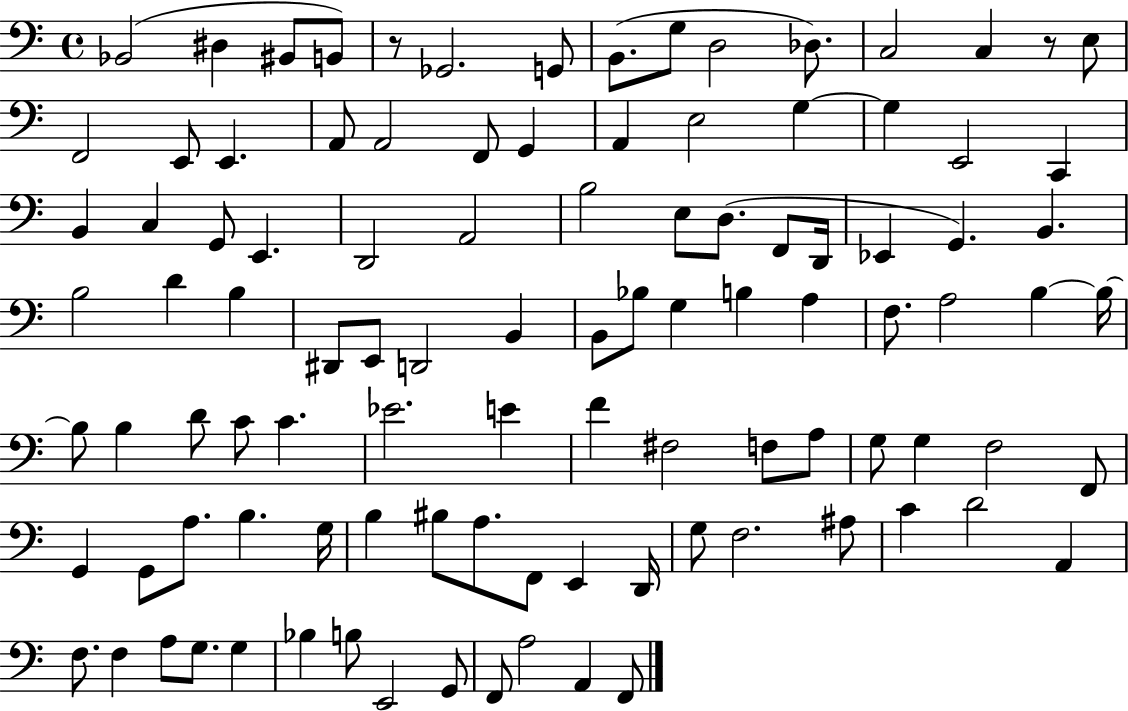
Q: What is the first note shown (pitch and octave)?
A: Bb2